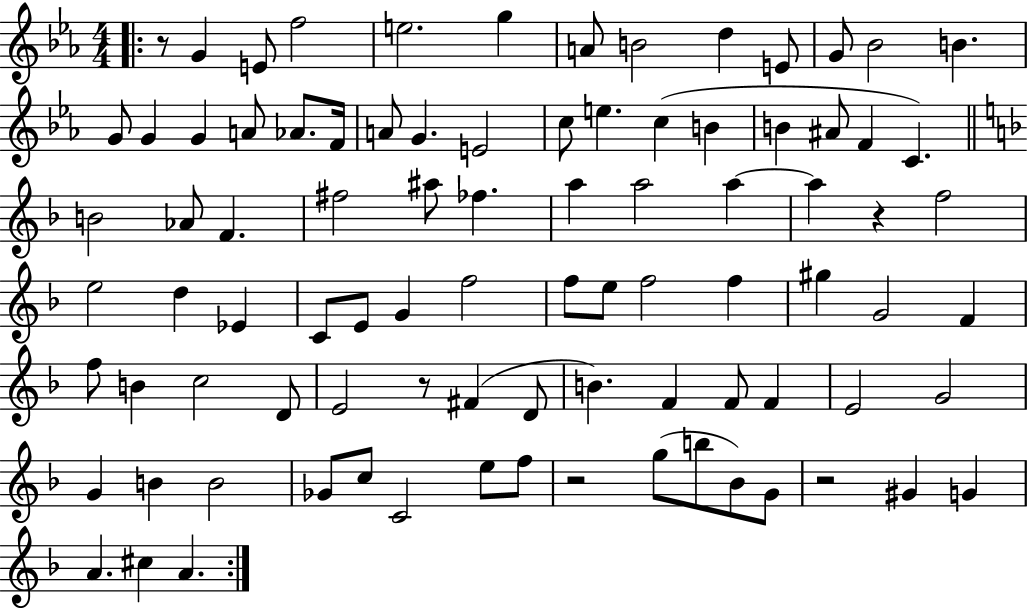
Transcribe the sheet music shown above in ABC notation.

X:1
T:
M:4/4
L:1/8
K:Eb
|: z G2 =E f4 | =e6 g2 | =A =B4 d2 =E | G B4 =B3 |
G G2 G2 =A _A3/2 F/2 | =A G3 =E4 | c =e3 (c2 =B2 | =B2 ^A F2 C3) ||
K:Dm
=B4 _A F3 | ^f4 ^a _f3 | a2 a4 a2- | a2 z2 f4 |
e4 d2 _E2 | C E G2 f4 | f e f4 f2 | ^g2 =G4 F2 |
f =B2 c4 D | E4 z (^F2 D | =B3) F2 F F2 | E4 G4 |
G2 =B2 =B4 | _G c C4 e f | z4 (g =b _B) G | z4 ^G2 =G2 |
A3 ^c2 A3 :|